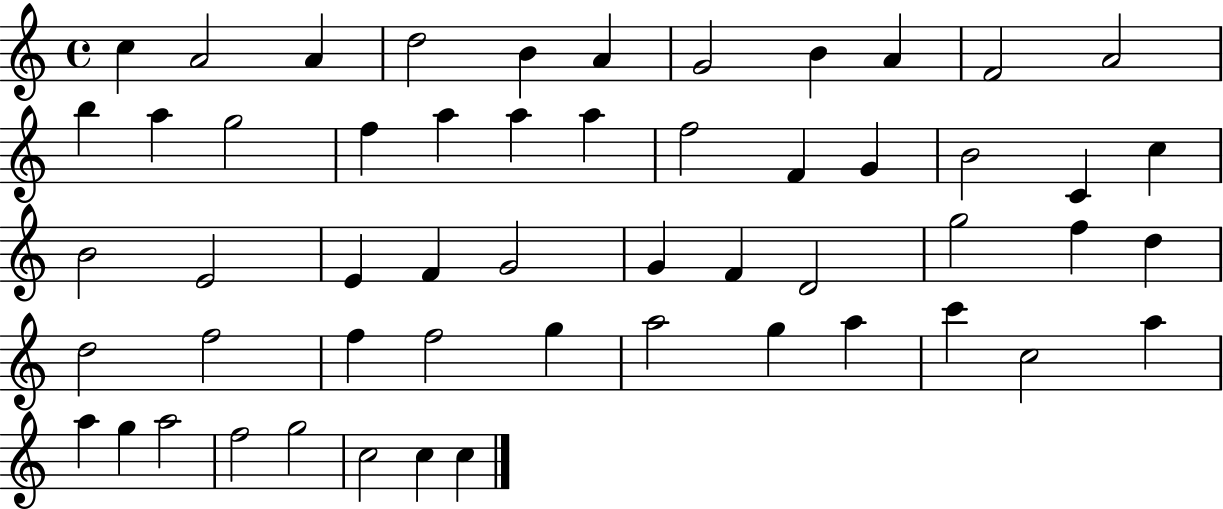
{
  \clef treble
  \time 4/4
  \defaultTimeSignature
  \key c \major
  c''4 a'2 a'4 | d''2 b'4 a'4 | g'2 b'4 a'4 | f'2 a'2 | \break b''4 a''4 g''2 | f''4 a''4 a''4 a''4 | f''2 f'4 g'4 | b'2 c'4 c''4 | \break b'2 e'2 | e'4 f'4 g'2 | g'4 f'4 d'2 | g''2 f''4 d''4 | \break d''2 f''2 | f''4 f''2 g''4 | a''2 g''4 a''4 | c'''4 c''2 a''4 | \break a''4 g''4 a''2 | f''2 g''2 | c''2 c''4 c''4 | \bar "|."
}